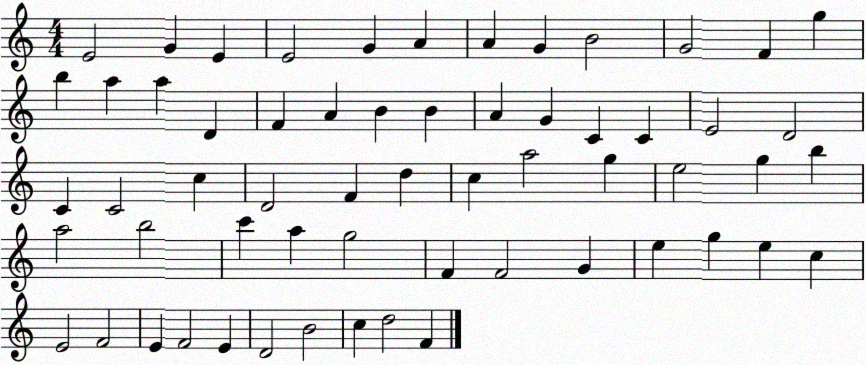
X:1
T:
M:4/4
L:1/8
K:C
E4 G2 E2 | E4 G2 A2 | A2 G2 B4 | G4 F2 g2 |
b2 a2 a2 D2 | F2 A2 B2 B2 | A2 G2 C2 C2 | E4 D4 |
C2 C4 c2 | D4 F2 d2 | c2 a4 g2 | e4 g2 b2 |
a4 b4 | c'2 a2 g4 | F2 F4 G2 | e2 g2 e2 c2 |
E4 F4 | E2 F4 E2 | D4 B4 | c2 d4 F2 |]